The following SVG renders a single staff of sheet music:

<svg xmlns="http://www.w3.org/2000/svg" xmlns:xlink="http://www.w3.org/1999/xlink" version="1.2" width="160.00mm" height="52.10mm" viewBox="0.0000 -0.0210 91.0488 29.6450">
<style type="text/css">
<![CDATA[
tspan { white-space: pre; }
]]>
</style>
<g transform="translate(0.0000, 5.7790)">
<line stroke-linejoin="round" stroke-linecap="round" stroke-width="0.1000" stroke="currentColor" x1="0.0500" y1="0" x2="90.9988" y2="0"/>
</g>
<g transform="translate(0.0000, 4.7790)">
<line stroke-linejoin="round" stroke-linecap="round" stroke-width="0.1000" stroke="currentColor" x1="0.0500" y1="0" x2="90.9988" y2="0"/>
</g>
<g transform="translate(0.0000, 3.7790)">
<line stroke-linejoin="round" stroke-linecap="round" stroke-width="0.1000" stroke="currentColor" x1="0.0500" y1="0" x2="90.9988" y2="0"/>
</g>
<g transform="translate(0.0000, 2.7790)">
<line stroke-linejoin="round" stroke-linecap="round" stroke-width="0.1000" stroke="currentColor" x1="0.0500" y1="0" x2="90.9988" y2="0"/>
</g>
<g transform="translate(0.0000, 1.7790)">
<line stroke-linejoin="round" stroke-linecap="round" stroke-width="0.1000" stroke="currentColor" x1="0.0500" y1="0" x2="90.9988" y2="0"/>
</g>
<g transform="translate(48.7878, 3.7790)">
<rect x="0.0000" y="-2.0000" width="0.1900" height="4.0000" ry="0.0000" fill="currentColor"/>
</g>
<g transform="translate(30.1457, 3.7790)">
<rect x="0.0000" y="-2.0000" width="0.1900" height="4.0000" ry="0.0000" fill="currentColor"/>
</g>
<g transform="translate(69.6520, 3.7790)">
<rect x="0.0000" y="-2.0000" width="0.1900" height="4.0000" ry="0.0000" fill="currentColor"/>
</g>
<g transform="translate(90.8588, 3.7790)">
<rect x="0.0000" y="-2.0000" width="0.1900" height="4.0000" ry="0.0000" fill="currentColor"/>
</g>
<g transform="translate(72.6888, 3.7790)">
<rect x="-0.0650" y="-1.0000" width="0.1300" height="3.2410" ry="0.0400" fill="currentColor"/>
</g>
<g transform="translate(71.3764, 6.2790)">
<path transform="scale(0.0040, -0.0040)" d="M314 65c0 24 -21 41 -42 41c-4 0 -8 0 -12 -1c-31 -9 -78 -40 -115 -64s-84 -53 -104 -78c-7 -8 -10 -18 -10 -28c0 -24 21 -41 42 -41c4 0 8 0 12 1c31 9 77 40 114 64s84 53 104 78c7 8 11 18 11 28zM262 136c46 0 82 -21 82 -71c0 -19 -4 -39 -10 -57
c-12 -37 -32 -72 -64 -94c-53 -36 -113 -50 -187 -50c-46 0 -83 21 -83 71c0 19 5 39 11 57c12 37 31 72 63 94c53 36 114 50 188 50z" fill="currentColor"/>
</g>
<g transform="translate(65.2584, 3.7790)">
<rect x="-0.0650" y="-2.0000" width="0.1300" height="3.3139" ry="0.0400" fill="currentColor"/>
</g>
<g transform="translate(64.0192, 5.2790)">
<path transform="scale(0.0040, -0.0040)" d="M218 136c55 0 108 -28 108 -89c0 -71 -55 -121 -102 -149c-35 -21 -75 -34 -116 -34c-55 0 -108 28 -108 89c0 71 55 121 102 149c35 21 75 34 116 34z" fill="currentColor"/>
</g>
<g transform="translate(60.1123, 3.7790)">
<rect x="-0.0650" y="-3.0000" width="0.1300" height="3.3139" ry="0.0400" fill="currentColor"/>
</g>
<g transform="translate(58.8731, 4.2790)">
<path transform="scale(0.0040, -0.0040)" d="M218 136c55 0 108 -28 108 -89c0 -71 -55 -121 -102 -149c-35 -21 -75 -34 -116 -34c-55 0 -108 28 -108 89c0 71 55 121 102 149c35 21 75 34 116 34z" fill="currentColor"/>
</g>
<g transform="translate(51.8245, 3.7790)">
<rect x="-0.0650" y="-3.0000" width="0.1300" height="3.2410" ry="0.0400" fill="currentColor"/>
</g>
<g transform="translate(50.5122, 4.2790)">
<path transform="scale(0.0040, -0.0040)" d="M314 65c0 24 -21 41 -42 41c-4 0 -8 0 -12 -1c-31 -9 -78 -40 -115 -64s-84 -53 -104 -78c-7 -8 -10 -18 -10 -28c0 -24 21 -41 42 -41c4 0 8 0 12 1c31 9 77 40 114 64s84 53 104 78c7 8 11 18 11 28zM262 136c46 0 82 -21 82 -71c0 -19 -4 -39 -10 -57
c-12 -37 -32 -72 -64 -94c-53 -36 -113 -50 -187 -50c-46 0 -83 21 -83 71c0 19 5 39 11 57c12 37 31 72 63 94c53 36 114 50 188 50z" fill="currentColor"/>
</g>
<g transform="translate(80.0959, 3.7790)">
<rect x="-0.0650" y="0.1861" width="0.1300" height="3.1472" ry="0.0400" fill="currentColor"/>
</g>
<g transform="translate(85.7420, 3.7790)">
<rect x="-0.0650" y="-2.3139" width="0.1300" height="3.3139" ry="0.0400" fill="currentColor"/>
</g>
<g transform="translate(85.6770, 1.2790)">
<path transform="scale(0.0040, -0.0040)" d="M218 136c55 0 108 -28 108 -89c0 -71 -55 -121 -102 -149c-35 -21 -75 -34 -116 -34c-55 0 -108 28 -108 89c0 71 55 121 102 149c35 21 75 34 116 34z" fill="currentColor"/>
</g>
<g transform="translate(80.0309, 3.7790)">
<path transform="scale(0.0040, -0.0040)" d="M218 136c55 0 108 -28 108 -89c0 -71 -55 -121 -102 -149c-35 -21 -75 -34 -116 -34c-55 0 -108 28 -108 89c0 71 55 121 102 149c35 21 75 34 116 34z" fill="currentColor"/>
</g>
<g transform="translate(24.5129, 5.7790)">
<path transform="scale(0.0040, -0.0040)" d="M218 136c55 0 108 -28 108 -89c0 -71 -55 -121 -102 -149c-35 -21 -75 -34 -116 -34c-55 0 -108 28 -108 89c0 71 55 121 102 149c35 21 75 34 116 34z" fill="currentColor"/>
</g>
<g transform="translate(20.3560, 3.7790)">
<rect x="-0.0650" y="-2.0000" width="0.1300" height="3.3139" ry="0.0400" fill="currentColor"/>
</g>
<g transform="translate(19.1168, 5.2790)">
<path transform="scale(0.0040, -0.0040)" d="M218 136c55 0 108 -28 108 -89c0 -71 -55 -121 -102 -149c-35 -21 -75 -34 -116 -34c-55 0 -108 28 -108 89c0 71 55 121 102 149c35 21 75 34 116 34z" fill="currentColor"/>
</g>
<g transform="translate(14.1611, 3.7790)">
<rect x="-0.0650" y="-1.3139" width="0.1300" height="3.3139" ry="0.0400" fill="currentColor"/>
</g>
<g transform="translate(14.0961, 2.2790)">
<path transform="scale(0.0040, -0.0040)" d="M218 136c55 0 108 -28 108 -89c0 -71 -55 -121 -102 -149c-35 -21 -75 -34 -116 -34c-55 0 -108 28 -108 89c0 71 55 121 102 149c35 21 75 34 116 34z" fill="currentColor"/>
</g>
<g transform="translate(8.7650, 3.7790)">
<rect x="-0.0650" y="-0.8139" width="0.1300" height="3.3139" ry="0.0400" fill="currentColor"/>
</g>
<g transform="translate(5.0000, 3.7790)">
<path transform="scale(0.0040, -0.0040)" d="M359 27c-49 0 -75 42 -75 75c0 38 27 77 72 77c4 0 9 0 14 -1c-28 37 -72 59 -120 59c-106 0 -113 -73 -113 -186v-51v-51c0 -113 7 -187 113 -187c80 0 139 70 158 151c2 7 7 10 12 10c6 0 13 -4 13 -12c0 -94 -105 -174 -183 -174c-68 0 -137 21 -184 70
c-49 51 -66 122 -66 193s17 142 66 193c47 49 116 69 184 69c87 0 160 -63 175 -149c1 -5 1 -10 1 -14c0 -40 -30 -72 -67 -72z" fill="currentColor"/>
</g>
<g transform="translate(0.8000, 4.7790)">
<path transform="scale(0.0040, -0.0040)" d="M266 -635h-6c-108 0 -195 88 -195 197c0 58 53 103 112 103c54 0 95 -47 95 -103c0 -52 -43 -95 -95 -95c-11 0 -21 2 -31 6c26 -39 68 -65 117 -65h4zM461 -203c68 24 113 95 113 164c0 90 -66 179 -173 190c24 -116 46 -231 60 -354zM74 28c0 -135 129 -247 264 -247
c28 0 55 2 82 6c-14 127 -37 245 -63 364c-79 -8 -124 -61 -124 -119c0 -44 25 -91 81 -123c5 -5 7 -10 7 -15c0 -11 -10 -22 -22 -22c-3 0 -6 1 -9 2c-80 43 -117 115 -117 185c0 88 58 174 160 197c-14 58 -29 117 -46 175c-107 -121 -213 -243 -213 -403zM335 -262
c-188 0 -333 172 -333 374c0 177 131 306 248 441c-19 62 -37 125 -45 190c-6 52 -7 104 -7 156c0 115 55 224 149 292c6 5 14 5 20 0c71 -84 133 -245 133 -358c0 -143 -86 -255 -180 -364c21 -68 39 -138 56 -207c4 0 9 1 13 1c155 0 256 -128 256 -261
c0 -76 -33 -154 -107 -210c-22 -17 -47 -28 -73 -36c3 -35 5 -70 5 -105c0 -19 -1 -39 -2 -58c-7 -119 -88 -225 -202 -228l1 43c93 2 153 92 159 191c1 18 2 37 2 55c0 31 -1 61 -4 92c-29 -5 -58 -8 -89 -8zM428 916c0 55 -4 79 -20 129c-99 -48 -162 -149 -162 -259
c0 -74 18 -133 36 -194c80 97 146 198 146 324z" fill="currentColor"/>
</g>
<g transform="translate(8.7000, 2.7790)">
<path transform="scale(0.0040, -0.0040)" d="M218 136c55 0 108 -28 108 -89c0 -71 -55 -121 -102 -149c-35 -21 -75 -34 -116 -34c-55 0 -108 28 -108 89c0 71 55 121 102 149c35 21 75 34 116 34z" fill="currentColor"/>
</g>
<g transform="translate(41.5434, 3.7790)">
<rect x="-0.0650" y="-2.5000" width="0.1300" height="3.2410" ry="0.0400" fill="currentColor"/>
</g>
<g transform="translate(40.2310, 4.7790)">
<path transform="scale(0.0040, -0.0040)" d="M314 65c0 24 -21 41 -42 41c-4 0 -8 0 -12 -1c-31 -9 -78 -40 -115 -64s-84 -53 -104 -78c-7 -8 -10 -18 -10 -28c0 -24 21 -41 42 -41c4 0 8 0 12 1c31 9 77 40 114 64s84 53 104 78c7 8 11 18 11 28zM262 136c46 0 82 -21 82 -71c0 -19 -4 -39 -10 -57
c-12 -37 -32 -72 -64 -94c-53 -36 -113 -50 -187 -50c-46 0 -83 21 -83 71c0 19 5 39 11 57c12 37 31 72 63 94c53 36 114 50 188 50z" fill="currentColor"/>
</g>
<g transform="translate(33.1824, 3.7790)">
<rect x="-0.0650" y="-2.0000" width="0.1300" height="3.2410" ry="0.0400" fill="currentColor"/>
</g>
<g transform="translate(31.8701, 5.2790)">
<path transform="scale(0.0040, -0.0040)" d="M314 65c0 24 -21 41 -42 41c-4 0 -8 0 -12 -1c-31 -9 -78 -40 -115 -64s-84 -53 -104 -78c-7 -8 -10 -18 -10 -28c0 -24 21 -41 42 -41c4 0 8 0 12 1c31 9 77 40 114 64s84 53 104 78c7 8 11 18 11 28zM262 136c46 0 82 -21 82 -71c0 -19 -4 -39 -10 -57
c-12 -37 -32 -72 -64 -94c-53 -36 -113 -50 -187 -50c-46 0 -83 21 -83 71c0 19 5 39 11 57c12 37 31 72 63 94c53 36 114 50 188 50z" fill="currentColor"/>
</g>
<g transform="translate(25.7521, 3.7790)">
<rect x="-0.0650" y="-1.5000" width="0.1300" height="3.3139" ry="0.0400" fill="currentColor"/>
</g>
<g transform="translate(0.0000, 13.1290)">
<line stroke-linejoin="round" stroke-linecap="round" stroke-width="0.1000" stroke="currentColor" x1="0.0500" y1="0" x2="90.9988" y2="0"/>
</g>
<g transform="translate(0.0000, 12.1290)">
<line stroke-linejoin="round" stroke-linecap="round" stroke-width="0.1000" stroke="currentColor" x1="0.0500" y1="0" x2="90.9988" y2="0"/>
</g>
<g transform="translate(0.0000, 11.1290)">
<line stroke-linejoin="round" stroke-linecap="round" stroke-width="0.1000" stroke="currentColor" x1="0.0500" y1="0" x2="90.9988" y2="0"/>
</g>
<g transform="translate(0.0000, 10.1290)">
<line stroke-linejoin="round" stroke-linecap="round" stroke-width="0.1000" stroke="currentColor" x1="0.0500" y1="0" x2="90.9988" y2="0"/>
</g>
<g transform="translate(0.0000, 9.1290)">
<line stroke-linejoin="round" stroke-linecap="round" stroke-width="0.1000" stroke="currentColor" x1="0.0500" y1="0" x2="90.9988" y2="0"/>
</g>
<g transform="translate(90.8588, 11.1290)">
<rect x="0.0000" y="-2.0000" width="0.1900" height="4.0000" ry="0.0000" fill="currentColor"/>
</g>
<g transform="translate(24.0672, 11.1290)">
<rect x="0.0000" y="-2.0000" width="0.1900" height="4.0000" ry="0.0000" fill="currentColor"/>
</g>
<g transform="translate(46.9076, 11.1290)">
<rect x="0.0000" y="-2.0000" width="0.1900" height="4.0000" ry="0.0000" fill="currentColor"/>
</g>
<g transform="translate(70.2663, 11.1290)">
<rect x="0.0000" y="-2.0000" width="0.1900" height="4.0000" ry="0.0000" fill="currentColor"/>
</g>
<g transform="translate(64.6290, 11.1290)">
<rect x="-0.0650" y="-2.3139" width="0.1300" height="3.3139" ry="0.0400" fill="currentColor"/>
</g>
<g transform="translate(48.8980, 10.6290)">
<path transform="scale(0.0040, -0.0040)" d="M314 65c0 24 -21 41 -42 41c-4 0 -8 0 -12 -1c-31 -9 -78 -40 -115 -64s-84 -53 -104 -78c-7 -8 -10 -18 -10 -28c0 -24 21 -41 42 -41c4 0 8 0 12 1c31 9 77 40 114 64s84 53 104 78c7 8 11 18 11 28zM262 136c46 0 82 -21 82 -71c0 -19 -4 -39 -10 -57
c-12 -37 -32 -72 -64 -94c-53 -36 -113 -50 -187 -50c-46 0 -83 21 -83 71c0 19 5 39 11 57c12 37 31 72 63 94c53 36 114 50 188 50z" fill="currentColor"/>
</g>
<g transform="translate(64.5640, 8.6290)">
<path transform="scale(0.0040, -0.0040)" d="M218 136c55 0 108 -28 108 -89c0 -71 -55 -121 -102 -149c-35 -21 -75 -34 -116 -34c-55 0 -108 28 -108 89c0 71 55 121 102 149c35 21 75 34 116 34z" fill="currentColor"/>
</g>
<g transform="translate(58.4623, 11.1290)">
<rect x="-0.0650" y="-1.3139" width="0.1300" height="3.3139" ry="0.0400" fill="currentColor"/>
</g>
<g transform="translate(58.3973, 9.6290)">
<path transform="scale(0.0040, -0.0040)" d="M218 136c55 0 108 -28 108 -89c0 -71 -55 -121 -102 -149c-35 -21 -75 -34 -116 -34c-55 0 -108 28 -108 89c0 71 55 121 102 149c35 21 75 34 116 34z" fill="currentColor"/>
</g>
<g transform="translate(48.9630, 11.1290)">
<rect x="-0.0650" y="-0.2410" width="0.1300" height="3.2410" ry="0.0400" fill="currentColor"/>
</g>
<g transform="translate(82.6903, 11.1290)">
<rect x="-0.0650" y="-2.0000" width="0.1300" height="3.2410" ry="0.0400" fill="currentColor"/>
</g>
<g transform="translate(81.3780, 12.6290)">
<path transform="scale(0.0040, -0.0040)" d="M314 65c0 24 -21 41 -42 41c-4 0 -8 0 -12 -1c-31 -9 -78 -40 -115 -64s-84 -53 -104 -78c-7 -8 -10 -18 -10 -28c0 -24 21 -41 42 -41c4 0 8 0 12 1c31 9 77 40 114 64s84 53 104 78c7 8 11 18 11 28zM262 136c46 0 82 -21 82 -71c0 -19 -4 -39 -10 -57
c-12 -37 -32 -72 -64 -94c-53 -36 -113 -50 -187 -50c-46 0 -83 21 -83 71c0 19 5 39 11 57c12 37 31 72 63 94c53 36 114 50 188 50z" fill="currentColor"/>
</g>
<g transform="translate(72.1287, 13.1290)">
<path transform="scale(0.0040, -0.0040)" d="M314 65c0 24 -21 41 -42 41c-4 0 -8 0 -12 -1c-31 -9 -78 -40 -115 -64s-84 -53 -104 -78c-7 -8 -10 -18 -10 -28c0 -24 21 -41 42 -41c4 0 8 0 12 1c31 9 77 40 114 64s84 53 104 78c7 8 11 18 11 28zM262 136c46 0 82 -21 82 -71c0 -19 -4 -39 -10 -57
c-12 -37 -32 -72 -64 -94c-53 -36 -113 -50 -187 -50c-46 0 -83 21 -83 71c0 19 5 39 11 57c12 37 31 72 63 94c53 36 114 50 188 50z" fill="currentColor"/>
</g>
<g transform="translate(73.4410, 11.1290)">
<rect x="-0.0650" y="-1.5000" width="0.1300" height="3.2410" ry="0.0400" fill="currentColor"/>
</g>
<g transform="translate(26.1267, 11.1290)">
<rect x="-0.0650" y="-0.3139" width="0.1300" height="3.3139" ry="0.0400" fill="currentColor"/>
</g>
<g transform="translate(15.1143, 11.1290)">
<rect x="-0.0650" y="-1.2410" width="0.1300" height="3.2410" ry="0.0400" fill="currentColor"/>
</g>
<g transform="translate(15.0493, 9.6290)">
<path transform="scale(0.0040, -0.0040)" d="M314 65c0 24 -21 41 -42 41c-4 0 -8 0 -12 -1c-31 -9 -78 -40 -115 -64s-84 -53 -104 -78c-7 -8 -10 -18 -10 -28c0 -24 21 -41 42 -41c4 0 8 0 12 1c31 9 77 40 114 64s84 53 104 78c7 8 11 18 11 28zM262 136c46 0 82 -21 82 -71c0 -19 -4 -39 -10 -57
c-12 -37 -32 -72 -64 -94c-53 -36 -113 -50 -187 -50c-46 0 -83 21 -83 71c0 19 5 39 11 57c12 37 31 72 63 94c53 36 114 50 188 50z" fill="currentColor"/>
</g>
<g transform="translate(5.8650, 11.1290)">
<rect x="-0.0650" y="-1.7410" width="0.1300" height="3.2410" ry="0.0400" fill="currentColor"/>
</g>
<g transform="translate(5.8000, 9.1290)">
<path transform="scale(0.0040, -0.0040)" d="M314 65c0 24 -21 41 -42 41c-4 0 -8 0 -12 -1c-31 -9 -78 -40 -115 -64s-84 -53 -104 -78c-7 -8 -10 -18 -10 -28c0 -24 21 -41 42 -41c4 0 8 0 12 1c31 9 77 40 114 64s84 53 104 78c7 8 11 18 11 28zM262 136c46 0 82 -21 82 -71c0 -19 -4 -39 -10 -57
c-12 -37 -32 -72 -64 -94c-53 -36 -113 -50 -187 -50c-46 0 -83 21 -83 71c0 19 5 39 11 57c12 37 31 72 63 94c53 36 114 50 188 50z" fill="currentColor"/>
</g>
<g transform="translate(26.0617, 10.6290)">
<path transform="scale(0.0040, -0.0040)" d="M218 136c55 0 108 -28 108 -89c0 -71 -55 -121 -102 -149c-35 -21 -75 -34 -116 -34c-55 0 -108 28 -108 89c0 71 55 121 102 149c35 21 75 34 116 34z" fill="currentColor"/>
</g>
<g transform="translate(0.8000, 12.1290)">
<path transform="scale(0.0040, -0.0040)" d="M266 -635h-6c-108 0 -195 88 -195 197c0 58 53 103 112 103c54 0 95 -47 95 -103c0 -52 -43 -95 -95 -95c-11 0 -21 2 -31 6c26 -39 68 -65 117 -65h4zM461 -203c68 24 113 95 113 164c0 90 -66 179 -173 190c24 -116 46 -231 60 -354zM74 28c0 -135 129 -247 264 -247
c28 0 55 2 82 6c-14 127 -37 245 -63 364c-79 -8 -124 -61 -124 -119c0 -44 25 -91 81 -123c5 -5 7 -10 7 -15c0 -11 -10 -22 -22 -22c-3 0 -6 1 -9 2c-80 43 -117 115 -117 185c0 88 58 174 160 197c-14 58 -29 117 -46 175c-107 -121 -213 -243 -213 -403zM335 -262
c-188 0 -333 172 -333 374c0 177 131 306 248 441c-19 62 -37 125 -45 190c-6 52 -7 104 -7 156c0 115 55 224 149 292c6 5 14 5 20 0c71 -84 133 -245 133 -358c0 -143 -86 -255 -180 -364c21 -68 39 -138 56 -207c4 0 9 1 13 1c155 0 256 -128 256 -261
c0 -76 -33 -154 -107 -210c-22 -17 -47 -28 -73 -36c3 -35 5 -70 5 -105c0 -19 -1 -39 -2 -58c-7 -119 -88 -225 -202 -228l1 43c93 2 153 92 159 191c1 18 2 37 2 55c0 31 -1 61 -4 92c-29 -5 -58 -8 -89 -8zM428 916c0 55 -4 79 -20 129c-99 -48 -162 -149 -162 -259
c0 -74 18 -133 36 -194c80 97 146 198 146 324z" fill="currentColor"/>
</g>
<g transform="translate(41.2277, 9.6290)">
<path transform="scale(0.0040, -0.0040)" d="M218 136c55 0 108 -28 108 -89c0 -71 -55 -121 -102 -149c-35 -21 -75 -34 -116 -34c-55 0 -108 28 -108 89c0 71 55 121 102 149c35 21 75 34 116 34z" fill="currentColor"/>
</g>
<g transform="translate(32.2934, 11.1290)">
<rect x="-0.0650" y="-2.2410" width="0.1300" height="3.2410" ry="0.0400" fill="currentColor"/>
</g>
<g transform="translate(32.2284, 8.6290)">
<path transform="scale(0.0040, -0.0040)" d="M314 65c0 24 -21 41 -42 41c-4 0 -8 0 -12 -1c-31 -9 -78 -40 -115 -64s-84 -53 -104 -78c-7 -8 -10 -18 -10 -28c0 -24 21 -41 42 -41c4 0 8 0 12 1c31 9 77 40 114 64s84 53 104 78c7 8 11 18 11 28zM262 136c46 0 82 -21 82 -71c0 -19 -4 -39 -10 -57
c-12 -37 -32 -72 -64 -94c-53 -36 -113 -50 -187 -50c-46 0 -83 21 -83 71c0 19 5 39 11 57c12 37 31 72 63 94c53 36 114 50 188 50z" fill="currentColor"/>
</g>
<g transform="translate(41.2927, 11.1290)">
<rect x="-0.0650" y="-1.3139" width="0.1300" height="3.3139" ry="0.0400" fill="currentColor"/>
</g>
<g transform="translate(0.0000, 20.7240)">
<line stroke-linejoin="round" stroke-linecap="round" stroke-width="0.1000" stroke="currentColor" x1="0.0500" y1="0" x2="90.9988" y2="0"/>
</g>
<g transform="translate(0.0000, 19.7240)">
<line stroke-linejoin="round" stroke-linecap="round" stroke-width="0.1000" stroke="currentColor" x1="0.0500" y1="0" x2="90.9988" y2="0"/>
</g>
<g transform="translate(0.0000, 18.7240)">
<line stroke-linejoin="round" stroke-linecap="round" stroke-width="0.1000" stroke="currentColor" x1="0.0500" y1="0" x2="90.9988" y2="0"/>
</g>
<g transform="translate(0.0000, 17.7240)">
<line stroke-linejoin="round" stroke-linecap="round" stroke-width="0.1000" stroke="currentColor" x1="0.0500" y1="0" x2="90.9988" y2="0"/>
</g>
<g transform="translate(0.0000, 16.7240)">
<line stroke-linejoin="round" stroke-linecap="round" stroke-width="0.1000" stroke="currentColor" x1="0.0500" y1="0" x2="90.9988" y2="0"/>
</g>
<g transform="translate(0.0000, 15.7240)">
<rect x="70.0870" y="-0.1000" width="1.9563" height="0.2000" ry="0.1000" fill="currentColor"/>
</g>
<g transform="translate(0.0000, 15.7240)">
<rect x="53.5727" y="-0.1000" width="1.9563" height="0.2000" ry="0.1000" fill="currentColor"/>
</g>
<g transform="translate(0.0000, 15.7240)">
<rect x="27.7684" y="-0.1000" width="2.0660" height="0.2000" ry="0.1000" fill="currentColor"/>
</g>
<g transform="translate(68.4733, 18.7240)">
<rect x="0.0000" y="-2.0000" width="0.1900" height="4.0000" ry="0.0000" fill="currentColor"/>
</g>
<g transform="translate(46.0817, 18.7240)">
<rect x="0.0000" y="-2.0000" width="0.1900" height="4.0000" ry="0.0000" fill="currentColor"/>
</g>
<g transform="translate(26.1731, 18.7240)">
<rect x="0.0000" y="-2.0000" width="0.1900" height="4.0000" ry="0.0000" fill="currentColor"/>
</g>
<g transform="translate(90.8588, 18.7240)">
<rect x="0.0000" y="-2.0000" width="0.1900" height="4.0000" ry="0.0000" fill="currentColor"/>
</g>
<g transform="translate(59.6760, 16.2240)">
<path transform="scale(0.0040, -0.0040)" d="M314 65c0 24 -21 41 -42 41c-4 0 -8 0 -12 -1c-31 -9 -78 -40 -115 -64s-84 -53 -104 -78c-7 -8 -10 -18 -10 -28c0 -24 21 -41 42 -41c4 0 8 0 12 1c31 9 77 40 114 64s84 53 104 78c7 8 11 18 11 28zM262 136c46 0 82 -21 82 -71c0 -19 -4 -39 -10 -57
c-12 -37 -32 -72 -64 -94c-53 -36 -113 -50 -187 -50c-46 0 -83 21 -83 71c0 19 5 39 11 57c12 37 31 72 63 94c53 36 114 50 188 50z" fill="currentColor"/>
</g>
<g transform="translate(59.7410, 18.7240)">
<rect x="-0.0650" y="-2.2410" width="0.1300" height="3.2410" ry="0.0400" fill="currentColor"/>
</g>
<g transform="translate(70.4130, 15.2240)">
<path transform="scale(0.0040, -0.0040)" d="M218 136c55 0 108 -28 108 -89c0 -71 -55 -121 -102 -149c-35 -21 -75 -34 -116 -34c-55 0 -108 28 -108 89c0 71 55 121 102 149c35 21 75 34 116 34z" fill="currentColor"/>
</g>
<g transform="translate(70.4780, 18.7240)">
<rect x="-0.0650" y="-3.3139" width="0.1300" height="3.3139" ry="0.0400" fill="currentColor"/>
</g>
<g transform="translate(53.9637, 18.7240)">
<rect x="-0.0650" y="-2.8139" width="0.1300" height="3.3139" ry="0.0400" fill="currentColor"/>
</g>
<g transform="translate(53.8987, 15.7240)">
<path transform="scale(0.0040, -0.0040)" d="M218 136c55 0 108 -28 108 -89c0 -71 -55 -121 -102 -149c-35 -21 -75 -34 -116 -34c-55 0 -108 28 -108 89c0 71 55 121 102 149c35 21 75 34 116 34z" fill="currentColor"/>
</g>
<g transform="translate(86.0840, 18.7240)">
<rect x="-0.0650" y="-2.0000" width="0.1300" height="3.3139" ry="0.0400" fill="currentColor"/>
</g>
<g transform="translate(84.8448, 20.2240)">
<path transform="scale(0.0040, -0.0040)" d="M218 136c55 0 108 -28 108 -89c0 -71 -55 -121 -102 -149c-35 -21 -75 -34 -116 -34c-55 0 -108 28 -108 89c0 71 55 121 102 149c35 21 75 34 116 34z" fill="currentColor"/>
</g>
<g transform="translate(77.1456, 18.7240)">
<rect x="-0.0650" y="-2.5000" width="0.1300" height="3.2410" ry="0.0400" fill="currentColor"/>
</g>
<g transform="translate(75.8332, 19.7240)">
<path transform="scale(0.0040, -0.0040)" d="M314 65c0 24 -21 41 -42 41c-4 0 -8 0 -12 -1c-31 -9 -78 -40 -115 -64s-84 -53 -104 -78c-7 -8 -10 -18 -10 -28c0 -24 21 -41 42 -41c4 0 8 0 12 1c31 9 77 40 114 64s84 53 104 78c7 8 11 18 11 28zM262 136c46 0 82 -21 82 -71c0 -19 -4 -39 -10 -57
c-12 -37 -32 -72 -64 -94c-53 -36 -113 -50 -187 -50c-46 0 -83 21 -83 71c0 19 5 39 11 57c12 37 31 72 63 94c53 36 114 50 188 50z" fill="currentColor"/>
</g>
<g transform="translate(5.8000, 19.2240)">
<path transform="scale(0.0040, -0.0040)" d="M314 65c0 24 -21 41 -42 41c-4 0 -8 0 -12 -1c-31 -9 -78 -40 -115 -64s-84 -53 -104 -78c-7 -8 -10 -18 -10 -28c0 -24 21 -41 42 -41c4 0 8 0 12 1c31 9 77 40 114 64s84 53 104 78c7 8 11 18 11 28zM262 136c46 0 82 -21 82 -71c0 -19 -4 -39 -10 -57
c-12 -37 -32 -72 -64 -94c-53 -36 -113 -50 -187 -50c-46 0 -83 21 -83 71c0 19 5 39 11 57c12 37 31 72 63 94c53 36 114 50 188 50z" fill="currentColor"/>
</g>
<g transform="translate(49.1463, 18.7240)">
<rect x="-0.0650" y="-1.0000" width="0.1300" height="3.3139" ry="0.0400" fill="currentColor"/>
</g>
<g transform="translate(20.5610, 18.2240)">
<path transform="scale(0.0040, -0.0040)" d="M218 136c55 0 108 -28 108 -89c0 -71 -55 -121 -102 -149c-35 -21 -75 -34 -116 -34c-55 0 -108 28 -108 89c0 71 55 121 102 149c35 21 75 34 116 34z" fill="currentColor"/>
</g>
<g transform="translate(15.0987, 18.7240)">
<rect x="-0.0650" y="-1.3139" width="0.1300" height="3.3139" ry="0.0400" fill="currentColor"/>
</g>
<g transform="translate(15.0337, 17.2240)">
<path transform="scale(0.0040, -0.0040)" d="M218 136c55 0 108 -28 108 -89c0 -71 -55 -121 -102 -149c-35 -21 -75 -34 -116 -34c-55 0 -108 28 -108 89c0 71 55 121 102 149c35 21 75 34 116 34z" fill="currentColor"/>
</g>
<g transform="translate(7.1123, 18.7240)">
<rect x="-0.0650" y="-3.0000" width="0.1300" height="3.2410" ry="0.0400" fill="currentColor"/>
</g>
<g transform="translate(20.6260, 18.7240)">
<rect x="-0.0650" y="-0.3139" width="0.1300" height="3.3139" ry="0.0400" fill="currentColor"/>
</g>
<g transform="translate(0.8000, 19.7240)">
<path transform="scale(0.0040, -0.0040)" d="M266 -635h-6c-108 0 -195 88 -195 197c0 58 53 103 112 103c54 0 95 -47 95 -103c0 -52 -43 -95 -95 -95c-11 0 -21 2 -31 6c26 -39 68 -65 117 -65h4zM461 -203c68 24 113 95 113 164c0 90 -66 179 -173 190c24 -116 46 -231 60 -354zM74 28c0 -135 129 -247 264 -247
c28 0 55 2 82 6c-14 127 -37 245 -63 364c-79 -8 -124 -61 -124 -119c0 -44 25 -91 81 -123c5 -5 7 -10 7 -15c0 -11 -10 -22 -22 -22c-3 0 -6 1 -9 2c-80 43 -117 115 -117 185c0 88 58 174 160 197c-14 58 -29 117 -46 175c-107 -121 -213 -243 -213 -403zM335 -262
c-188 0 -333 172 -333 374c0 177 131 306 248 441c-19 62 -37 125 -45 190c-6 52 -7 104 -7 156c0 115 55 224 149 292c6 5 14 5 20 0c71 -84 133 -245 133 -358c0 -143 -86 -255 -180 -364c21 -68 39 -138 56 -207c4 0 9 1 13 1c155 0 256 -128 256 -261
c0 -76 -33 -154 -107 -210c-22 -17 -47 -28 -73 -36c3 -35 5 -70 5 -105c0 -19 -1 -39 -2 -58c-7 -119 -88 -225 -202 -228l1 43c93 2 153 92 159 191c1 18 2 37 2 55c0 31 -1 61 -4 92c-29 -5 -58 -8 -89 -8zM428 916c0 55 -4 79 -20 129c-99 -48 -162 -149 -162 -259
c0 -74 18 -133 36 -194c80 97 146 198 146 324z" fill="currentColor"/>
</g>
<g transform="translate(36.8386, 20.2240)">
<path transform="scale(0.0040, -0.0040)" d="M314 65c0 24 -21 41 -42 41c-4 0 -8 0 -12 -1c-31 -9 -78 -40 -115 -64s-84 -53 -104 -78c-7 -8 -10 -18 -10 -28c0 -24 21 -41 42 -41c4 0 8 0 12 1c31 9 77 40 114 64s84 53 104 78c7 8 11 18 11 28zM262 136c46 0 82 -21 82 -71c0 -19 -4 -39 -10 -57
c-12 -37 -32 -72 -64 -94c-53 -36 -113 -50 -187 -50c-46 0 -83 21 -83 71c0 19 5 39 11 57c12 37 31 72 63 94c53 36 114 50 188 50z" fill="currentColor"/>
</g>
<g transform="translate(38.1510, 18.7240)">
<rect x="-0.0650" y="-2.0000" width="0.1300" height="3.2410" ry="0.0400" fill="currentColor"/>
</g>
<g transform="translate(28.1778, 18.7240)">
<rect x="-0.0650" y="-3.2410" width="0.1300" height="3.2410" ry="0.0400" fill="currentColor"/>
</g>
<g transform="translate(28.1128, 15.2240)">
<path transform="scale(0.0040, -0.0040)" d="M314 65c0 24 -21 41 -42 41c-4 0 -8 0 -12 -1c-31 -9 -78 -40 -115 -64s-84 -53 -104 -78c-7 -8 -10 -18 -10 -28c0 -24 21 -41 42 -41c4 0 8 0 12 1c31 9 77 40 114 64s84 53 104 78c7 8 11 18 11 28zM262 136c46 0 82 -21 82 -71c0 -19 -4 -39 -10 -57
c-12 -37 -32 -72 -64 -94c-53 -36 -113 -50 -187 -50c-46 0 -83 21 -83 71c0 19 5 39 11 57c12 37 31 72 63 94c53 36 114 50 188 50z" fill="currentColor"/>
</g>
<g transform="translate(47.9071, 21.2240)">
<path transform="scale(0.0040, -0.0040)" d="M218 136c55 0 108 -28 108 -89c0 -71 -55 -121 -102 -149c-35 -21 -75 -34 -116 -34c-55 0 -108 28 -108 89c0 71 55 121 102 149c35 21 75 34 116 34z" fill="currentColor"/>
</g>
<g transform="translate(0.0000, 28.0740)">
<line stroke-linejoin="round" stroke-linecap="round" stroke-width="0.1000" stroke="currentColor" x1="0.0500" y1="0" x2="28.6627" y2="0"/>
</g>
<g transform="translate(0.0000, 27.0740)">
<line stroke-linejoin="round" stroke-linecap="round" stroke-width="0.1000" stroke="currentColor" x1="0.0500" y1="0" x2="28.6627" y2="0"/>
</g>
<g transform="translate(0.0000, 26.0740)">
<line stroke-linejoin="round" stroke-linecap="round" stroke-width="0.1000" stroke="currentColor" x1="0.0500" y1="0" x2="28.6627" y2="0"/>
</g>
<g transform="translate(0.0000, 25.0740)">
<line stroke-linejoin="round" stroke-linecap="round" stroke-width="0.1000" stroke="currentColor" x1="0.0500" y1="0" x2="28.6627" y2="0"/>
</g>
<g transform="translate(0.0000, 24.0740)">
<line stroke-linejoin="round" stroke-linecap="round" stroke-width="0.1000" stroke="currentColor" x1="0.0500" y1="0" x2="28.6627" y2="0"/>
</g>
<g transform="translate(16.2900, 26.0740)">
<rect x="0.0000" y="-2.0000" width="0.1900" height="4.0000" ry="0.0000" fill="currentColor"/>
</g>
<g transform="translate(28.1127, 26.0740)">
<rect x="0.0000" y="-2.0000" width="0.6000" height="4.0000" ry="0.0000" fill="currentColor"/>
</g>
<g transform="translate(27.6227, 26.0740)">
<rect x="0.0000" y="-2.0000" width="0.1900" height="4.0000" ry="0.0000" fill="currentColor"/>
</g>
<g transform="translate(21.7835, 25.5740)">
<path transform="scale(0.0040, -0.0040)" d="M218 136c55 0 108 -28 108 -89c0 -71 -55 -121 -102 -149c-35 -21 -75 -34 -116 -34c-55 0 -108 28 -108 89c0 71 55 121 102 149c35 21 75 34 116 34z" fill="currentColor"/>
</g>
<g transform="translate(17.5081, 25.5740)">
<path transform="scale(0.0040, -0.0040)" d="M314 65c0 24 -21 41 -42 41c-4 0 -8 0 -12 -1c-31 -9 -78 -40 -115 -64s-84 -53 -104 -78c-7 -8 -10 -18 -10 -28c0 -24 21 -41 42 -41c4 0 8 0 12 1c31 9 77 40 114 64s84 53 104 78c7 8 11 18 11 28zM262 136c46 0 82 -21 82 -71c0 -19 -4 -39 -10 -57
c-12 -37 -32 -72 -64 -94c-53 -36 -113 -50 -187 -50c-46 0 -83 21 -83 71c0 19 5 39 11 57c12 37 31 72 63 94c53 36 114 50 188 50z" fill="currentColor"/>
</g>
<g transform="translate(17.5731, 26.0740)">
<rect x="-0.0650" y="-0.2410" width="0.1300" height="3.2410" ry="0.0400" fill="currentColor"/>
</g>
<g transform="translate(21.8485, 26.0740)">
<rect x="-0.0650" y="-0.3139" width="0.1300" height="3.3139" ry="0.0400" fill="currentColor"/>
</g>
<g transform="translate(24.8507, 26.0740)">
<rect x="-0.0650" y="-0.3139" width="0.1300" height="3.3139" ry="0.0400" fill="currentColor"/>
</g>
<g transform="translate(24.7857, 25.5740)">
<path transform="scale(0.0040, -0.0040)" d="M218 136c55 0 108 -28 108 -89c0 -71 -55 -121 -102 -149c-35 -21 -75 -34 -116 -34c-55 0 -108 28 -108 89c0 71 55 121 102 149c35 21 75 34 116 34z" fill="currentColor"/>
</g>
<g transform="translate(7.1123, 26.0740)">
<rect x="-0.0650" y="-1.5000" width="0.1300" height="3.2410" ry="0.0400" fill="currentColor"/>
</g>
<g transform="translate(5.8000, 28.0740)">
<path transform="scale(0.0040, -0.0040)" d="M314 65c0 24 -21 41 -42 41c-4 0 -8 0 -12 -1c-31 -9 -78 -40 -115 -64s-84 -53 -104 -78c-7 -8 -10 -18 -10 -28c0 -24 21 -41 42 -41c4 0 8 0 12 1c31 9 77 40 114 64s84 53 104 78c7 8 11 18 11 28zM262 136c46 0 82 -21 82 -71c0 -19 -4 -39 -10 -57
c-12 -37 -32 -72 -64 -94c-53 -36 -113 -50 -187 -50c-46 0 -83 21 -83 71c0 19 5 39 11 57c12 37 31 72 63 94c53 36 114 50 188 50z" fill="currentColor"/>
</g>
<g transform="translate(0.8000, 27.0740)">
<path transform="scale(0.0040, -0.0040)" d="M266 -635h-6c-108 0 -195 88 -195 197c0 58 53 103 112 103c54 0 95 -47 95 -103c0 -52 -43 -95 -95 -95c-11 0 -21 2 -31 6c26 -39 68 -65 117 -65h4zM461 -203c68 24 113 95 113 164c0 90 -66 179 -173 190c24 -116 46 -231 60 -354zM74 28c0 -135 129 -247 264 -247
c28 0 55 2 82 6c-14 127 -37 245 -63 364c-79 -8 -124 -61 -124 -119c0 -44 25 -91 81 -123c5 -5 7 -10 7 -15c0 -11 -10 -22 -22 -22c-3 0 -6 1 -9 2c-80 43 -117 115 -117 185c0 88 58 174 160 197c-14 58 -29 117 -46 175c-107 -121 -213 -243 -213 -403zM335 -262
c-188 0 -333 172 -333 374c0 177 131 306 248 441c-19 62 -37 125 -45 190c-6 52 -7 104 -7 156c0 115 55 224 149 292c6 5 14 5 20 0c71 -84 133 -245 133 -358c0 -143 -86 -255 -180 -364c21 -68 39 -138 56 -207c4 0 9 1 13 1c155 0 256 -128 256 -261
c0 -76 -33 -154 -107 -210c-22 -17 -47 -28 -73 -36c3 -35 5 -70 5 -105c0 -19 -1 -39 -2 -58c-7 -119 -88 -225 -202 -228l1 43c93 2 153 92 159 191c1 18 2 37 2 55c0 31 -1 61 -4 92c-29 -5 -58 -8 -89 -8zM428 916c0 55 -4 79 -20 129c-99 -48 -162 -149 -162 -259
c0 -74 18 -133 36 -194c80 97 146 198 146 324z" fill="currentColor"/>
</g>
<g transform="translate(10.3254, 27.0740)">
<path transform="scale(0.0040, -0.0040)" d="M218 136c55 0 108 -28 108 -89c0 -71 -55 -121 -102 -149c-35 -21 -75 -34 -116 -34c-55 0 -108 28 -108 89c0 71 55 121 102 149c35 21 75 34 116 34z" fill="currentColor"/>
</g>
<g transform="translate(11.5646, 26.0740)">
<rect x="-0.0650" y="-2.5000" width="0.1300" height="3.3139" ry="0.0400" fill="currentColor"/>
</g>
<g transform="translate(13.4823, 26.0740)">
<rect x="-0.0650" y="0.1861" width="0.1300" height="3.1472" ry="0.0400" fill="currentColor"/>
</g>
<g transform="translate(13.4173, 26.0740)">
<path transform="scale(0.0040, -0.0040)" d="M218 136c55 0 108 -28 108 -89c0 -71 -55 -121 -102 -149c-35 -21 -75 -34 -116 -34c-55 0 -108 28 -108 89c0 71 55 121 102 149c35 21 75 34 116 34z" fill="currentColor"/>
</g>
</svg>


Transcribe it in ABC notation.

X:1
T:
M:C
L:1/8
K:C
d2 e2 F2 E2 | F4 G4 | A4 A2 F2 | D4 B2 g2 |
f4 e4 | c2 g4 e2 | c4 e2 g2 | E4 F4 |
A4 e2 c2 | b4 F4 | D2 a2 g4 | b2 G4 F2 |
E4 G2 B2 | c4 c2 c2 |]